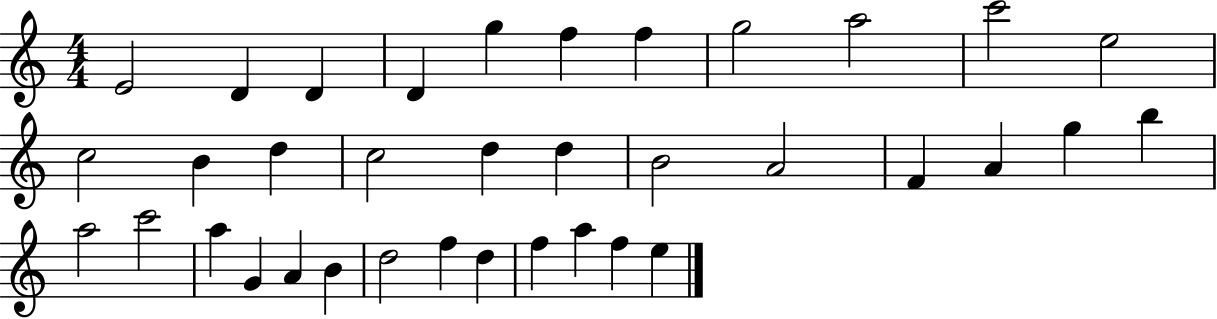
{
  \clef treble
  \numericTimeSignature
  \time 4/4
  \key c \major
  e'2 d'4 d'4 | d'4 g''4 f''4 f''4 | g''2 a''2 | c'''2 e''2 | \break c''2 b'4 d''4 | c''2 d''4 d''4 | b'2 a'2 | f'4 a'4 g''4 b''4 | \break a''2 c'''2 | a''4 g'4 a'4 b'4 | d''2 f''4 d''4 | f''4 a''4 f''4 e''4 | \break \bar "|."
}